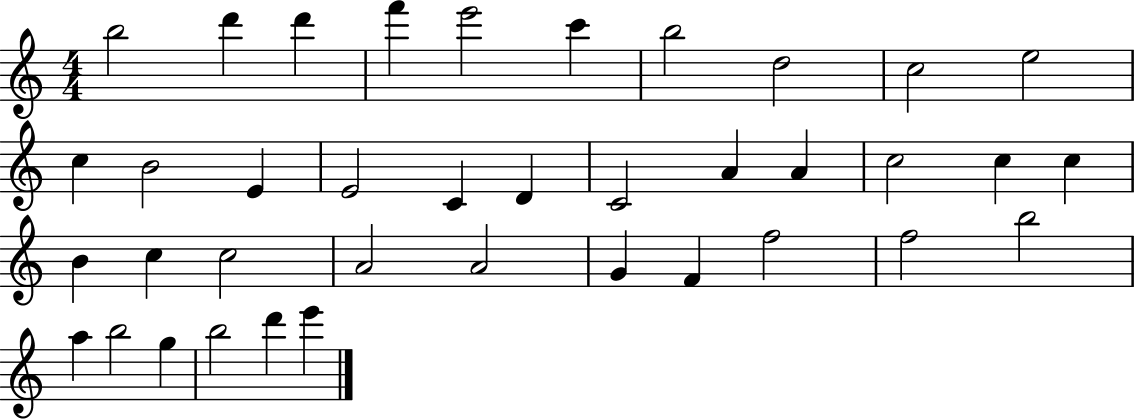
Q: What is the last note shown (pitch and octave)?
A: E6